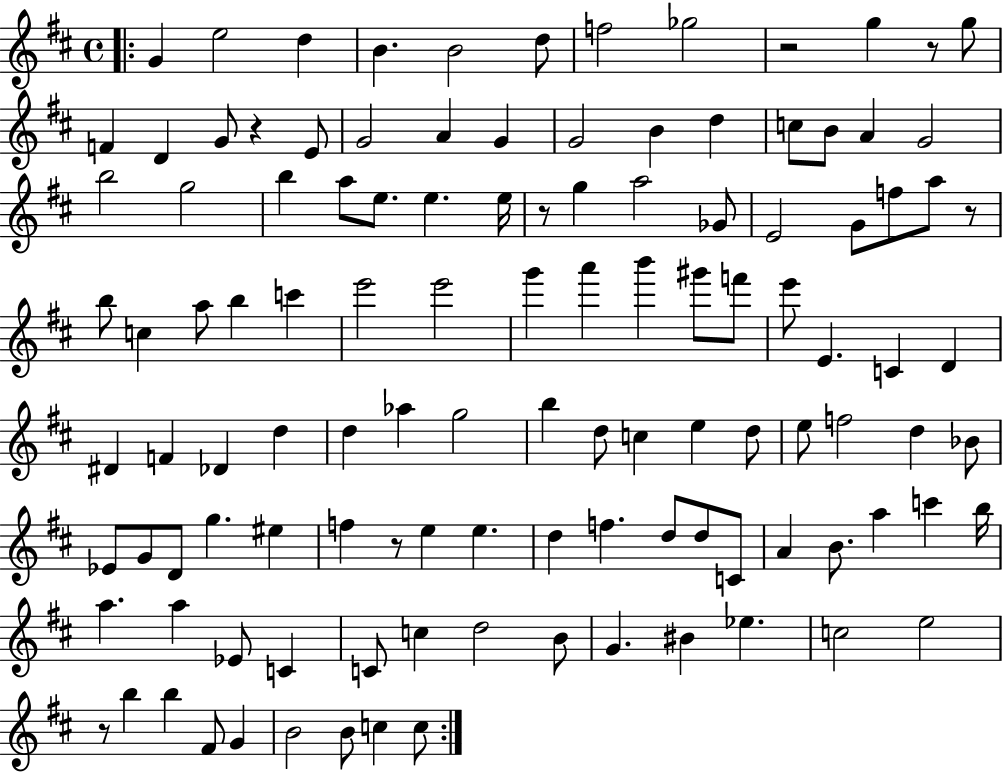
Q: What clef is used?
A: treble